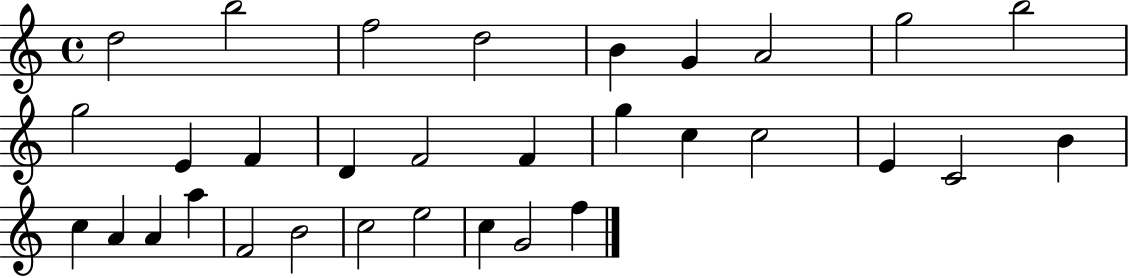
D5/h B5/h F5/h D5/h B4/q G4/q A4/h G5/h B5/h G5/h E4/q F4/q D4/q F4/h F4/q G5/q C5/q C5/h E4/q C4/h B4/q C5/q A4/q A4/q A5/q F4/h B4/h C5/h E5/h C5/q G4/h F5/q